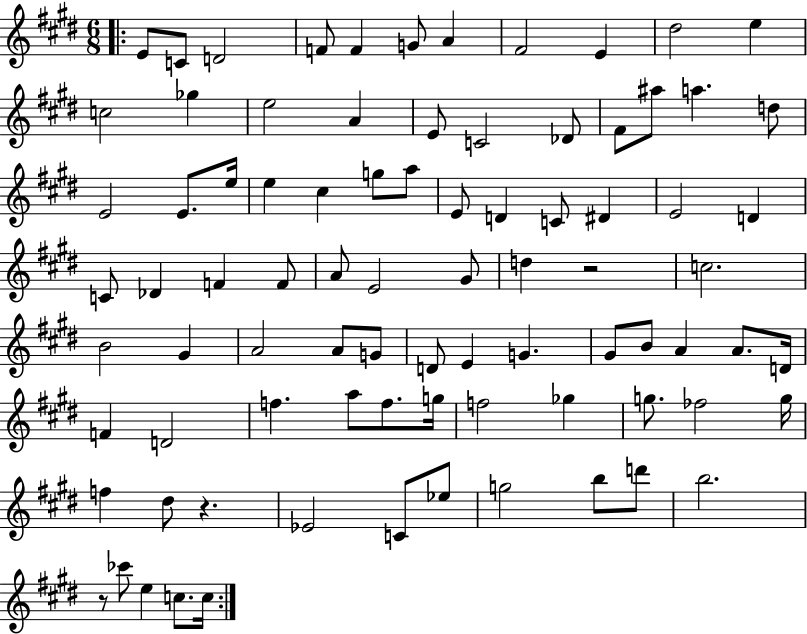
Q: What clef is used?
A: treble